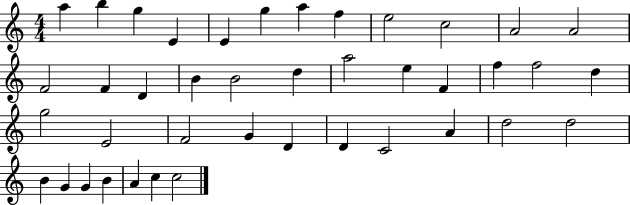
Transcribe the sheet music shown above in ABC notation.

X:1
T:
M:4/4
L:1/8
K:C
a2 b2 g2 E2 | E2 g2 a2 f2 | e4 c4 | A4 A4 |
F4 F2 D2 | B2 B4 d2 | a4 e2 F2 | f2 f4 d2 |
g4 E4 | F4 G2 D2 | D2 C4 A2 | d4 d4 |
B2 G2 G2 B2 | A2 c2 c4 |]